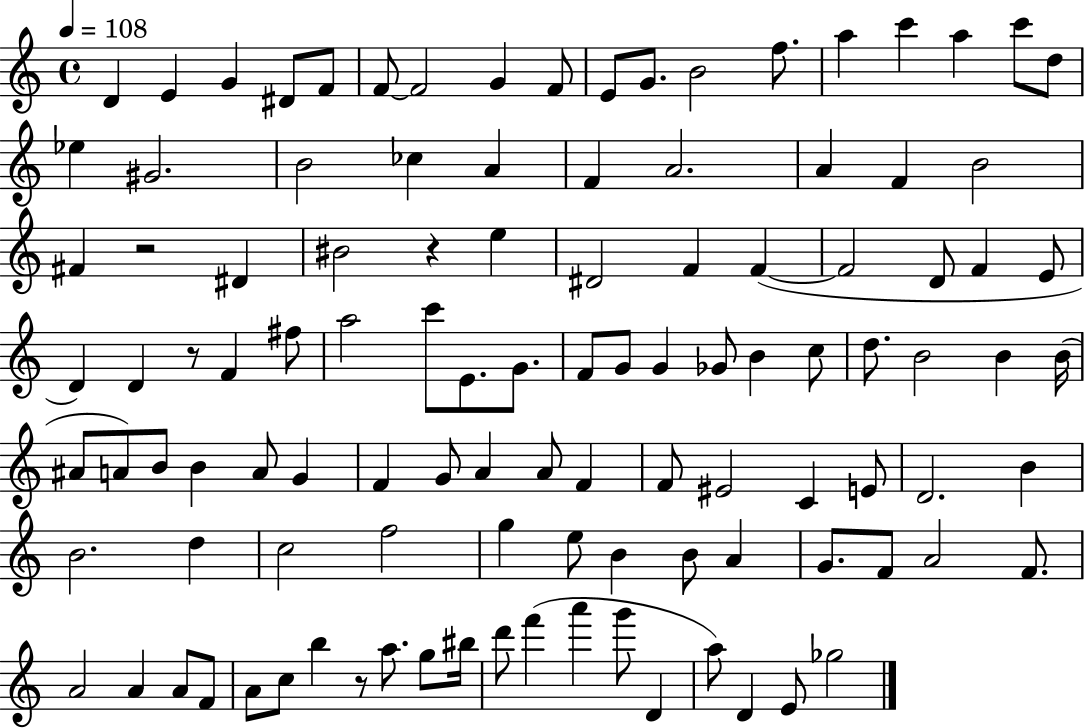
X:1
T:
M:C
L:1/8
Q:1/4=108
K:C
D2 E2 G2 ^D F | F- F4 G2 F | E G3/2 B4 f3/2 | a2 c'2 a2 c' d |
_e2 ^G6 | B4 _c2 A2 | F2 A6 | A2 F2 B4 |
^F2 z4 ^D2 | ^B4 z2 e2 | ^D4 F2 (F2- | F4 D F2 E |
D2) D2 z F2 ^f | a4 c' E3/2 G3/2 | F G G2 _G B2 c | d3/2 B4 B2 (B/2 |
^A =A) B B2 =A G2 | F2 G A2 A F2 | F ^E4 C2 =E | D6 B2 |
B6 d2 | c4 f4 | g2 e B2 B A2 | G3/2 F A4 F3/2 |
A4 A2 A F | A c b2 z a3/2 g ^b/2 | d' (f'2 a'2 g' D2 | a) D2 E _g4 |]